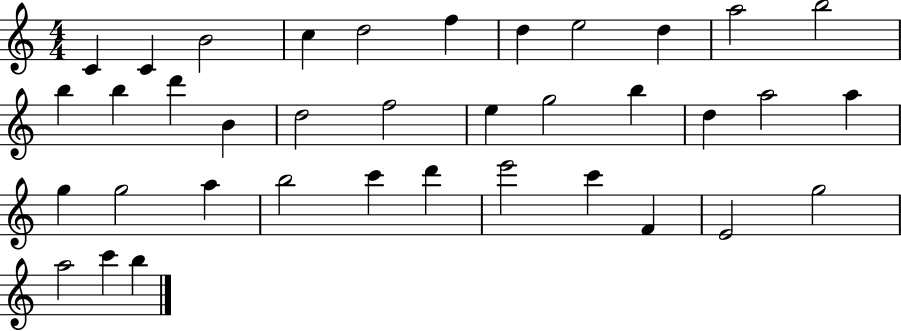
X:1
T:
M:4/4
L:1/8
K:C
C2 C2 B4 | c2 d4 f2 | d2 e4 d2 | a4 b4 |
b2 b2 d'2 B2 | d4 f4 | e2 g4 b2 | d2 a4 a2 |
g2 g4 a2 | b4 c'2 d'2 | e'4 c'2 F2 | E4 g4 |
a4 c'2 b2 |]